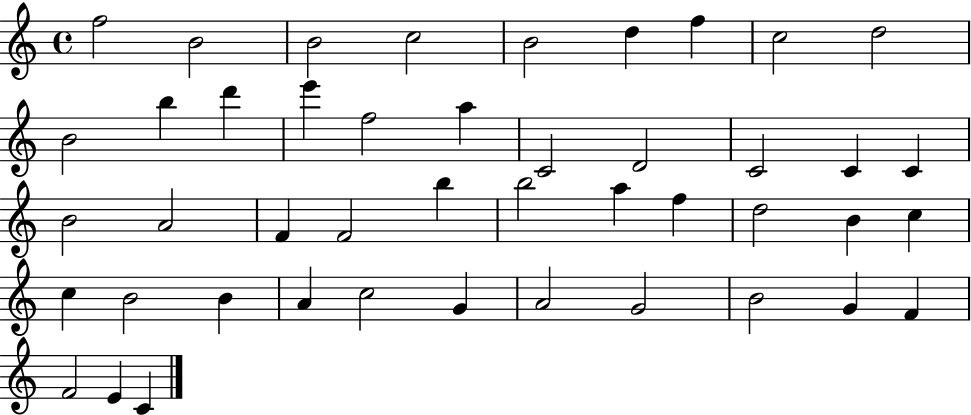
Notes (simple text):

F5/h B4/h B4/h C5/h B4/h D5/q F5/q C5/h D5/h B4/h B5/q D6/q E6/q F5/h A5/q C4/h D4/h C4/h C4/q C4/q B4/h A4/h F4/q F4/h B5/q B5/h A5/q F5/q D5/h B4/q C5/q C5/q B4/h B4/q A4/q C5/h G4/q A4/h G4/h B4/h G4/q F4/q F4/h E4/q C4/q